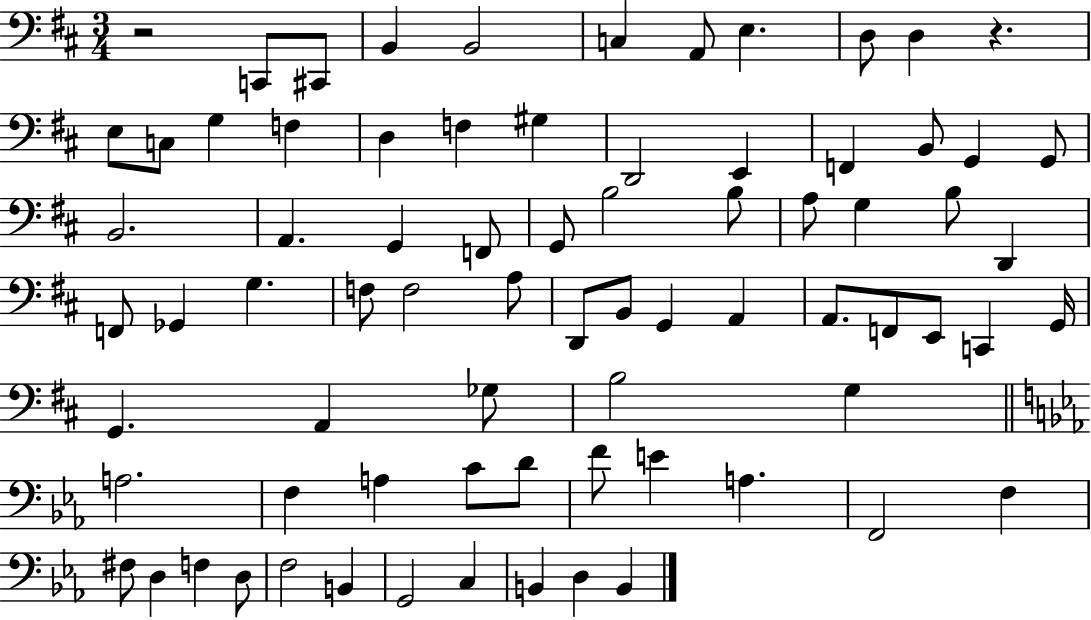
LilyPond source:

{
  \clef bass
  \numericTimeSignature
  \time 3/4
  \key d \major
  r2 c,8 cis,8 | b,4 b,2 | c4 a,8 e4. | d8 d4 r4. | \break e8 c8 g4 f4 | d4 f4 gis4 | d,2 e,4 | f,4 b,8 g,4 g,8 | \break b,2. | a,4. g,4 f,8 | g,8 b2 b8 | a8 g4 b8 d,4 | \break f,8 ges,4 g4. | f8 f2 a8 | d,8 b,8 g,4 a,4 | a,8. f,8 e,8 c,4 g,16 | \break g,4. a,4 ges8 | b2 g4 | \bar "||" \break \key ees \major a2. | f4 a4 c'8 d'8 | f'8 e'4 a4. | f,2 f4 | \break fis8 d4 f4 d8 | f2 b,4 | g,2 c4 | b,4 d4 b,4 | \break \bar "|."
}